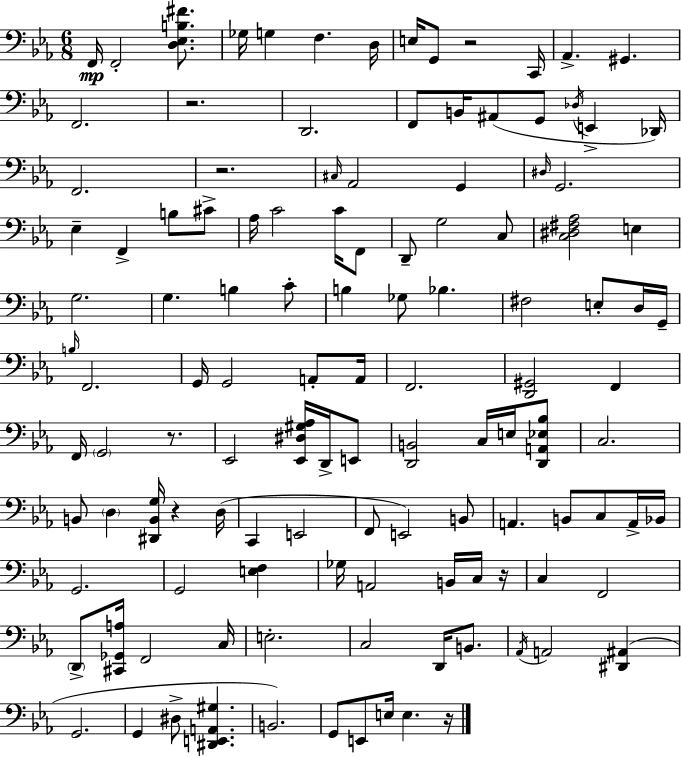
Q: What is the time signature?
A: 6/8